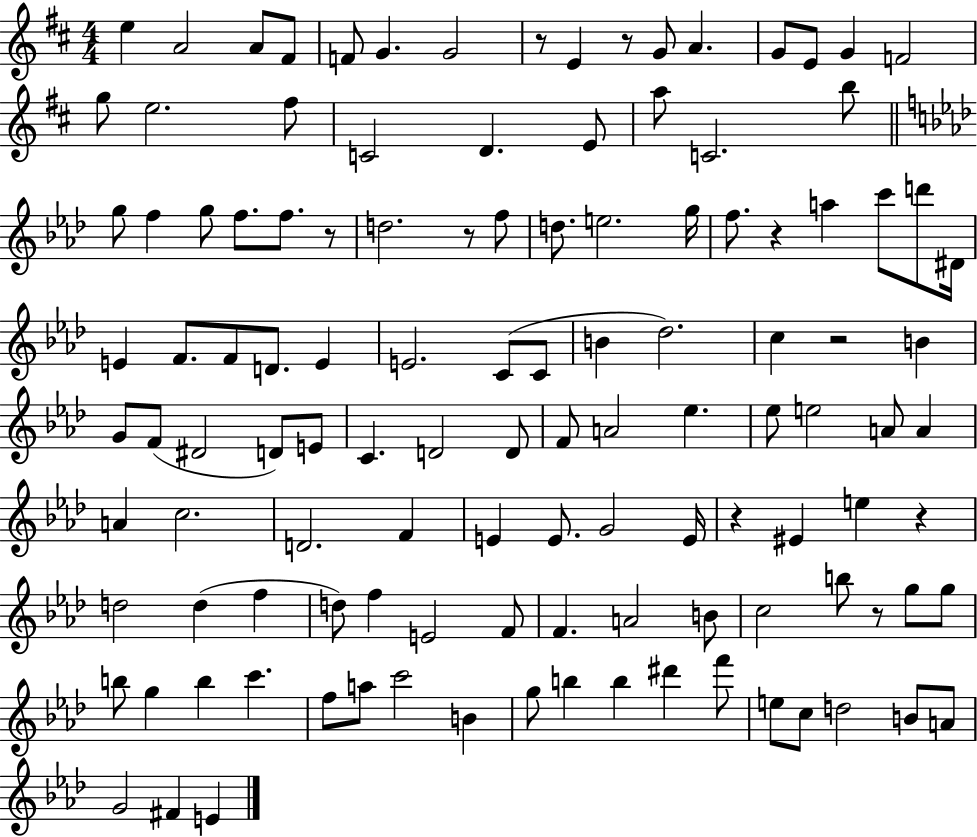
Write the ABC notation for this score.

X:1
T:
M:4/4
L:1/8
K:D
e2 A4 A F | =F G3 G4 | z E2 z G A3 | G E G2 =F4 |
g e6 f | =C4 D3 E | a =C6 b ||
K:Ab
g f2 g f3/2 f3/2 z | =d6 z f | =d3/2 =e6 g/2 | f3/2 z2 =a2 c' =d' ^D/2 |
=E2 F3/2 F =D3/2 =E2 | =E6 (C C | =B2 d6) | c2 z4 =B2 |
G (F ^D4 =D) =E | C3 =D4 =D | F =A4 e3 | e =e4 =A =A2 |
=A2 c6 | =D6 F2 | =E2 =E3/2 G4 =E/2 | z2 ^E2 =e2 z2 |
=d4 (=d2 f2 | =d) f2 =E4 F | F3 =A4 =B | c4 =b z g g |
=b g2 =b2 c'3 | f =a c'4 =B2 | g =b2 =b2 ^d'2 f' | =e c =d4 =B =A |
G4 ^F2 =E2 |]